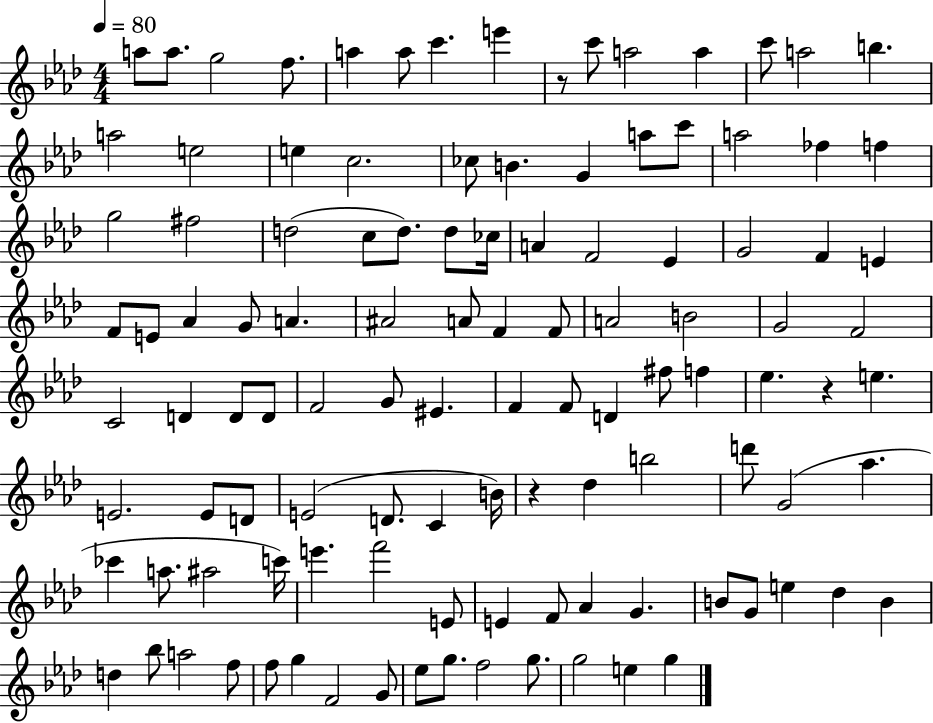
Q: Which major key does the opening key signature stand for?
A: Ab major